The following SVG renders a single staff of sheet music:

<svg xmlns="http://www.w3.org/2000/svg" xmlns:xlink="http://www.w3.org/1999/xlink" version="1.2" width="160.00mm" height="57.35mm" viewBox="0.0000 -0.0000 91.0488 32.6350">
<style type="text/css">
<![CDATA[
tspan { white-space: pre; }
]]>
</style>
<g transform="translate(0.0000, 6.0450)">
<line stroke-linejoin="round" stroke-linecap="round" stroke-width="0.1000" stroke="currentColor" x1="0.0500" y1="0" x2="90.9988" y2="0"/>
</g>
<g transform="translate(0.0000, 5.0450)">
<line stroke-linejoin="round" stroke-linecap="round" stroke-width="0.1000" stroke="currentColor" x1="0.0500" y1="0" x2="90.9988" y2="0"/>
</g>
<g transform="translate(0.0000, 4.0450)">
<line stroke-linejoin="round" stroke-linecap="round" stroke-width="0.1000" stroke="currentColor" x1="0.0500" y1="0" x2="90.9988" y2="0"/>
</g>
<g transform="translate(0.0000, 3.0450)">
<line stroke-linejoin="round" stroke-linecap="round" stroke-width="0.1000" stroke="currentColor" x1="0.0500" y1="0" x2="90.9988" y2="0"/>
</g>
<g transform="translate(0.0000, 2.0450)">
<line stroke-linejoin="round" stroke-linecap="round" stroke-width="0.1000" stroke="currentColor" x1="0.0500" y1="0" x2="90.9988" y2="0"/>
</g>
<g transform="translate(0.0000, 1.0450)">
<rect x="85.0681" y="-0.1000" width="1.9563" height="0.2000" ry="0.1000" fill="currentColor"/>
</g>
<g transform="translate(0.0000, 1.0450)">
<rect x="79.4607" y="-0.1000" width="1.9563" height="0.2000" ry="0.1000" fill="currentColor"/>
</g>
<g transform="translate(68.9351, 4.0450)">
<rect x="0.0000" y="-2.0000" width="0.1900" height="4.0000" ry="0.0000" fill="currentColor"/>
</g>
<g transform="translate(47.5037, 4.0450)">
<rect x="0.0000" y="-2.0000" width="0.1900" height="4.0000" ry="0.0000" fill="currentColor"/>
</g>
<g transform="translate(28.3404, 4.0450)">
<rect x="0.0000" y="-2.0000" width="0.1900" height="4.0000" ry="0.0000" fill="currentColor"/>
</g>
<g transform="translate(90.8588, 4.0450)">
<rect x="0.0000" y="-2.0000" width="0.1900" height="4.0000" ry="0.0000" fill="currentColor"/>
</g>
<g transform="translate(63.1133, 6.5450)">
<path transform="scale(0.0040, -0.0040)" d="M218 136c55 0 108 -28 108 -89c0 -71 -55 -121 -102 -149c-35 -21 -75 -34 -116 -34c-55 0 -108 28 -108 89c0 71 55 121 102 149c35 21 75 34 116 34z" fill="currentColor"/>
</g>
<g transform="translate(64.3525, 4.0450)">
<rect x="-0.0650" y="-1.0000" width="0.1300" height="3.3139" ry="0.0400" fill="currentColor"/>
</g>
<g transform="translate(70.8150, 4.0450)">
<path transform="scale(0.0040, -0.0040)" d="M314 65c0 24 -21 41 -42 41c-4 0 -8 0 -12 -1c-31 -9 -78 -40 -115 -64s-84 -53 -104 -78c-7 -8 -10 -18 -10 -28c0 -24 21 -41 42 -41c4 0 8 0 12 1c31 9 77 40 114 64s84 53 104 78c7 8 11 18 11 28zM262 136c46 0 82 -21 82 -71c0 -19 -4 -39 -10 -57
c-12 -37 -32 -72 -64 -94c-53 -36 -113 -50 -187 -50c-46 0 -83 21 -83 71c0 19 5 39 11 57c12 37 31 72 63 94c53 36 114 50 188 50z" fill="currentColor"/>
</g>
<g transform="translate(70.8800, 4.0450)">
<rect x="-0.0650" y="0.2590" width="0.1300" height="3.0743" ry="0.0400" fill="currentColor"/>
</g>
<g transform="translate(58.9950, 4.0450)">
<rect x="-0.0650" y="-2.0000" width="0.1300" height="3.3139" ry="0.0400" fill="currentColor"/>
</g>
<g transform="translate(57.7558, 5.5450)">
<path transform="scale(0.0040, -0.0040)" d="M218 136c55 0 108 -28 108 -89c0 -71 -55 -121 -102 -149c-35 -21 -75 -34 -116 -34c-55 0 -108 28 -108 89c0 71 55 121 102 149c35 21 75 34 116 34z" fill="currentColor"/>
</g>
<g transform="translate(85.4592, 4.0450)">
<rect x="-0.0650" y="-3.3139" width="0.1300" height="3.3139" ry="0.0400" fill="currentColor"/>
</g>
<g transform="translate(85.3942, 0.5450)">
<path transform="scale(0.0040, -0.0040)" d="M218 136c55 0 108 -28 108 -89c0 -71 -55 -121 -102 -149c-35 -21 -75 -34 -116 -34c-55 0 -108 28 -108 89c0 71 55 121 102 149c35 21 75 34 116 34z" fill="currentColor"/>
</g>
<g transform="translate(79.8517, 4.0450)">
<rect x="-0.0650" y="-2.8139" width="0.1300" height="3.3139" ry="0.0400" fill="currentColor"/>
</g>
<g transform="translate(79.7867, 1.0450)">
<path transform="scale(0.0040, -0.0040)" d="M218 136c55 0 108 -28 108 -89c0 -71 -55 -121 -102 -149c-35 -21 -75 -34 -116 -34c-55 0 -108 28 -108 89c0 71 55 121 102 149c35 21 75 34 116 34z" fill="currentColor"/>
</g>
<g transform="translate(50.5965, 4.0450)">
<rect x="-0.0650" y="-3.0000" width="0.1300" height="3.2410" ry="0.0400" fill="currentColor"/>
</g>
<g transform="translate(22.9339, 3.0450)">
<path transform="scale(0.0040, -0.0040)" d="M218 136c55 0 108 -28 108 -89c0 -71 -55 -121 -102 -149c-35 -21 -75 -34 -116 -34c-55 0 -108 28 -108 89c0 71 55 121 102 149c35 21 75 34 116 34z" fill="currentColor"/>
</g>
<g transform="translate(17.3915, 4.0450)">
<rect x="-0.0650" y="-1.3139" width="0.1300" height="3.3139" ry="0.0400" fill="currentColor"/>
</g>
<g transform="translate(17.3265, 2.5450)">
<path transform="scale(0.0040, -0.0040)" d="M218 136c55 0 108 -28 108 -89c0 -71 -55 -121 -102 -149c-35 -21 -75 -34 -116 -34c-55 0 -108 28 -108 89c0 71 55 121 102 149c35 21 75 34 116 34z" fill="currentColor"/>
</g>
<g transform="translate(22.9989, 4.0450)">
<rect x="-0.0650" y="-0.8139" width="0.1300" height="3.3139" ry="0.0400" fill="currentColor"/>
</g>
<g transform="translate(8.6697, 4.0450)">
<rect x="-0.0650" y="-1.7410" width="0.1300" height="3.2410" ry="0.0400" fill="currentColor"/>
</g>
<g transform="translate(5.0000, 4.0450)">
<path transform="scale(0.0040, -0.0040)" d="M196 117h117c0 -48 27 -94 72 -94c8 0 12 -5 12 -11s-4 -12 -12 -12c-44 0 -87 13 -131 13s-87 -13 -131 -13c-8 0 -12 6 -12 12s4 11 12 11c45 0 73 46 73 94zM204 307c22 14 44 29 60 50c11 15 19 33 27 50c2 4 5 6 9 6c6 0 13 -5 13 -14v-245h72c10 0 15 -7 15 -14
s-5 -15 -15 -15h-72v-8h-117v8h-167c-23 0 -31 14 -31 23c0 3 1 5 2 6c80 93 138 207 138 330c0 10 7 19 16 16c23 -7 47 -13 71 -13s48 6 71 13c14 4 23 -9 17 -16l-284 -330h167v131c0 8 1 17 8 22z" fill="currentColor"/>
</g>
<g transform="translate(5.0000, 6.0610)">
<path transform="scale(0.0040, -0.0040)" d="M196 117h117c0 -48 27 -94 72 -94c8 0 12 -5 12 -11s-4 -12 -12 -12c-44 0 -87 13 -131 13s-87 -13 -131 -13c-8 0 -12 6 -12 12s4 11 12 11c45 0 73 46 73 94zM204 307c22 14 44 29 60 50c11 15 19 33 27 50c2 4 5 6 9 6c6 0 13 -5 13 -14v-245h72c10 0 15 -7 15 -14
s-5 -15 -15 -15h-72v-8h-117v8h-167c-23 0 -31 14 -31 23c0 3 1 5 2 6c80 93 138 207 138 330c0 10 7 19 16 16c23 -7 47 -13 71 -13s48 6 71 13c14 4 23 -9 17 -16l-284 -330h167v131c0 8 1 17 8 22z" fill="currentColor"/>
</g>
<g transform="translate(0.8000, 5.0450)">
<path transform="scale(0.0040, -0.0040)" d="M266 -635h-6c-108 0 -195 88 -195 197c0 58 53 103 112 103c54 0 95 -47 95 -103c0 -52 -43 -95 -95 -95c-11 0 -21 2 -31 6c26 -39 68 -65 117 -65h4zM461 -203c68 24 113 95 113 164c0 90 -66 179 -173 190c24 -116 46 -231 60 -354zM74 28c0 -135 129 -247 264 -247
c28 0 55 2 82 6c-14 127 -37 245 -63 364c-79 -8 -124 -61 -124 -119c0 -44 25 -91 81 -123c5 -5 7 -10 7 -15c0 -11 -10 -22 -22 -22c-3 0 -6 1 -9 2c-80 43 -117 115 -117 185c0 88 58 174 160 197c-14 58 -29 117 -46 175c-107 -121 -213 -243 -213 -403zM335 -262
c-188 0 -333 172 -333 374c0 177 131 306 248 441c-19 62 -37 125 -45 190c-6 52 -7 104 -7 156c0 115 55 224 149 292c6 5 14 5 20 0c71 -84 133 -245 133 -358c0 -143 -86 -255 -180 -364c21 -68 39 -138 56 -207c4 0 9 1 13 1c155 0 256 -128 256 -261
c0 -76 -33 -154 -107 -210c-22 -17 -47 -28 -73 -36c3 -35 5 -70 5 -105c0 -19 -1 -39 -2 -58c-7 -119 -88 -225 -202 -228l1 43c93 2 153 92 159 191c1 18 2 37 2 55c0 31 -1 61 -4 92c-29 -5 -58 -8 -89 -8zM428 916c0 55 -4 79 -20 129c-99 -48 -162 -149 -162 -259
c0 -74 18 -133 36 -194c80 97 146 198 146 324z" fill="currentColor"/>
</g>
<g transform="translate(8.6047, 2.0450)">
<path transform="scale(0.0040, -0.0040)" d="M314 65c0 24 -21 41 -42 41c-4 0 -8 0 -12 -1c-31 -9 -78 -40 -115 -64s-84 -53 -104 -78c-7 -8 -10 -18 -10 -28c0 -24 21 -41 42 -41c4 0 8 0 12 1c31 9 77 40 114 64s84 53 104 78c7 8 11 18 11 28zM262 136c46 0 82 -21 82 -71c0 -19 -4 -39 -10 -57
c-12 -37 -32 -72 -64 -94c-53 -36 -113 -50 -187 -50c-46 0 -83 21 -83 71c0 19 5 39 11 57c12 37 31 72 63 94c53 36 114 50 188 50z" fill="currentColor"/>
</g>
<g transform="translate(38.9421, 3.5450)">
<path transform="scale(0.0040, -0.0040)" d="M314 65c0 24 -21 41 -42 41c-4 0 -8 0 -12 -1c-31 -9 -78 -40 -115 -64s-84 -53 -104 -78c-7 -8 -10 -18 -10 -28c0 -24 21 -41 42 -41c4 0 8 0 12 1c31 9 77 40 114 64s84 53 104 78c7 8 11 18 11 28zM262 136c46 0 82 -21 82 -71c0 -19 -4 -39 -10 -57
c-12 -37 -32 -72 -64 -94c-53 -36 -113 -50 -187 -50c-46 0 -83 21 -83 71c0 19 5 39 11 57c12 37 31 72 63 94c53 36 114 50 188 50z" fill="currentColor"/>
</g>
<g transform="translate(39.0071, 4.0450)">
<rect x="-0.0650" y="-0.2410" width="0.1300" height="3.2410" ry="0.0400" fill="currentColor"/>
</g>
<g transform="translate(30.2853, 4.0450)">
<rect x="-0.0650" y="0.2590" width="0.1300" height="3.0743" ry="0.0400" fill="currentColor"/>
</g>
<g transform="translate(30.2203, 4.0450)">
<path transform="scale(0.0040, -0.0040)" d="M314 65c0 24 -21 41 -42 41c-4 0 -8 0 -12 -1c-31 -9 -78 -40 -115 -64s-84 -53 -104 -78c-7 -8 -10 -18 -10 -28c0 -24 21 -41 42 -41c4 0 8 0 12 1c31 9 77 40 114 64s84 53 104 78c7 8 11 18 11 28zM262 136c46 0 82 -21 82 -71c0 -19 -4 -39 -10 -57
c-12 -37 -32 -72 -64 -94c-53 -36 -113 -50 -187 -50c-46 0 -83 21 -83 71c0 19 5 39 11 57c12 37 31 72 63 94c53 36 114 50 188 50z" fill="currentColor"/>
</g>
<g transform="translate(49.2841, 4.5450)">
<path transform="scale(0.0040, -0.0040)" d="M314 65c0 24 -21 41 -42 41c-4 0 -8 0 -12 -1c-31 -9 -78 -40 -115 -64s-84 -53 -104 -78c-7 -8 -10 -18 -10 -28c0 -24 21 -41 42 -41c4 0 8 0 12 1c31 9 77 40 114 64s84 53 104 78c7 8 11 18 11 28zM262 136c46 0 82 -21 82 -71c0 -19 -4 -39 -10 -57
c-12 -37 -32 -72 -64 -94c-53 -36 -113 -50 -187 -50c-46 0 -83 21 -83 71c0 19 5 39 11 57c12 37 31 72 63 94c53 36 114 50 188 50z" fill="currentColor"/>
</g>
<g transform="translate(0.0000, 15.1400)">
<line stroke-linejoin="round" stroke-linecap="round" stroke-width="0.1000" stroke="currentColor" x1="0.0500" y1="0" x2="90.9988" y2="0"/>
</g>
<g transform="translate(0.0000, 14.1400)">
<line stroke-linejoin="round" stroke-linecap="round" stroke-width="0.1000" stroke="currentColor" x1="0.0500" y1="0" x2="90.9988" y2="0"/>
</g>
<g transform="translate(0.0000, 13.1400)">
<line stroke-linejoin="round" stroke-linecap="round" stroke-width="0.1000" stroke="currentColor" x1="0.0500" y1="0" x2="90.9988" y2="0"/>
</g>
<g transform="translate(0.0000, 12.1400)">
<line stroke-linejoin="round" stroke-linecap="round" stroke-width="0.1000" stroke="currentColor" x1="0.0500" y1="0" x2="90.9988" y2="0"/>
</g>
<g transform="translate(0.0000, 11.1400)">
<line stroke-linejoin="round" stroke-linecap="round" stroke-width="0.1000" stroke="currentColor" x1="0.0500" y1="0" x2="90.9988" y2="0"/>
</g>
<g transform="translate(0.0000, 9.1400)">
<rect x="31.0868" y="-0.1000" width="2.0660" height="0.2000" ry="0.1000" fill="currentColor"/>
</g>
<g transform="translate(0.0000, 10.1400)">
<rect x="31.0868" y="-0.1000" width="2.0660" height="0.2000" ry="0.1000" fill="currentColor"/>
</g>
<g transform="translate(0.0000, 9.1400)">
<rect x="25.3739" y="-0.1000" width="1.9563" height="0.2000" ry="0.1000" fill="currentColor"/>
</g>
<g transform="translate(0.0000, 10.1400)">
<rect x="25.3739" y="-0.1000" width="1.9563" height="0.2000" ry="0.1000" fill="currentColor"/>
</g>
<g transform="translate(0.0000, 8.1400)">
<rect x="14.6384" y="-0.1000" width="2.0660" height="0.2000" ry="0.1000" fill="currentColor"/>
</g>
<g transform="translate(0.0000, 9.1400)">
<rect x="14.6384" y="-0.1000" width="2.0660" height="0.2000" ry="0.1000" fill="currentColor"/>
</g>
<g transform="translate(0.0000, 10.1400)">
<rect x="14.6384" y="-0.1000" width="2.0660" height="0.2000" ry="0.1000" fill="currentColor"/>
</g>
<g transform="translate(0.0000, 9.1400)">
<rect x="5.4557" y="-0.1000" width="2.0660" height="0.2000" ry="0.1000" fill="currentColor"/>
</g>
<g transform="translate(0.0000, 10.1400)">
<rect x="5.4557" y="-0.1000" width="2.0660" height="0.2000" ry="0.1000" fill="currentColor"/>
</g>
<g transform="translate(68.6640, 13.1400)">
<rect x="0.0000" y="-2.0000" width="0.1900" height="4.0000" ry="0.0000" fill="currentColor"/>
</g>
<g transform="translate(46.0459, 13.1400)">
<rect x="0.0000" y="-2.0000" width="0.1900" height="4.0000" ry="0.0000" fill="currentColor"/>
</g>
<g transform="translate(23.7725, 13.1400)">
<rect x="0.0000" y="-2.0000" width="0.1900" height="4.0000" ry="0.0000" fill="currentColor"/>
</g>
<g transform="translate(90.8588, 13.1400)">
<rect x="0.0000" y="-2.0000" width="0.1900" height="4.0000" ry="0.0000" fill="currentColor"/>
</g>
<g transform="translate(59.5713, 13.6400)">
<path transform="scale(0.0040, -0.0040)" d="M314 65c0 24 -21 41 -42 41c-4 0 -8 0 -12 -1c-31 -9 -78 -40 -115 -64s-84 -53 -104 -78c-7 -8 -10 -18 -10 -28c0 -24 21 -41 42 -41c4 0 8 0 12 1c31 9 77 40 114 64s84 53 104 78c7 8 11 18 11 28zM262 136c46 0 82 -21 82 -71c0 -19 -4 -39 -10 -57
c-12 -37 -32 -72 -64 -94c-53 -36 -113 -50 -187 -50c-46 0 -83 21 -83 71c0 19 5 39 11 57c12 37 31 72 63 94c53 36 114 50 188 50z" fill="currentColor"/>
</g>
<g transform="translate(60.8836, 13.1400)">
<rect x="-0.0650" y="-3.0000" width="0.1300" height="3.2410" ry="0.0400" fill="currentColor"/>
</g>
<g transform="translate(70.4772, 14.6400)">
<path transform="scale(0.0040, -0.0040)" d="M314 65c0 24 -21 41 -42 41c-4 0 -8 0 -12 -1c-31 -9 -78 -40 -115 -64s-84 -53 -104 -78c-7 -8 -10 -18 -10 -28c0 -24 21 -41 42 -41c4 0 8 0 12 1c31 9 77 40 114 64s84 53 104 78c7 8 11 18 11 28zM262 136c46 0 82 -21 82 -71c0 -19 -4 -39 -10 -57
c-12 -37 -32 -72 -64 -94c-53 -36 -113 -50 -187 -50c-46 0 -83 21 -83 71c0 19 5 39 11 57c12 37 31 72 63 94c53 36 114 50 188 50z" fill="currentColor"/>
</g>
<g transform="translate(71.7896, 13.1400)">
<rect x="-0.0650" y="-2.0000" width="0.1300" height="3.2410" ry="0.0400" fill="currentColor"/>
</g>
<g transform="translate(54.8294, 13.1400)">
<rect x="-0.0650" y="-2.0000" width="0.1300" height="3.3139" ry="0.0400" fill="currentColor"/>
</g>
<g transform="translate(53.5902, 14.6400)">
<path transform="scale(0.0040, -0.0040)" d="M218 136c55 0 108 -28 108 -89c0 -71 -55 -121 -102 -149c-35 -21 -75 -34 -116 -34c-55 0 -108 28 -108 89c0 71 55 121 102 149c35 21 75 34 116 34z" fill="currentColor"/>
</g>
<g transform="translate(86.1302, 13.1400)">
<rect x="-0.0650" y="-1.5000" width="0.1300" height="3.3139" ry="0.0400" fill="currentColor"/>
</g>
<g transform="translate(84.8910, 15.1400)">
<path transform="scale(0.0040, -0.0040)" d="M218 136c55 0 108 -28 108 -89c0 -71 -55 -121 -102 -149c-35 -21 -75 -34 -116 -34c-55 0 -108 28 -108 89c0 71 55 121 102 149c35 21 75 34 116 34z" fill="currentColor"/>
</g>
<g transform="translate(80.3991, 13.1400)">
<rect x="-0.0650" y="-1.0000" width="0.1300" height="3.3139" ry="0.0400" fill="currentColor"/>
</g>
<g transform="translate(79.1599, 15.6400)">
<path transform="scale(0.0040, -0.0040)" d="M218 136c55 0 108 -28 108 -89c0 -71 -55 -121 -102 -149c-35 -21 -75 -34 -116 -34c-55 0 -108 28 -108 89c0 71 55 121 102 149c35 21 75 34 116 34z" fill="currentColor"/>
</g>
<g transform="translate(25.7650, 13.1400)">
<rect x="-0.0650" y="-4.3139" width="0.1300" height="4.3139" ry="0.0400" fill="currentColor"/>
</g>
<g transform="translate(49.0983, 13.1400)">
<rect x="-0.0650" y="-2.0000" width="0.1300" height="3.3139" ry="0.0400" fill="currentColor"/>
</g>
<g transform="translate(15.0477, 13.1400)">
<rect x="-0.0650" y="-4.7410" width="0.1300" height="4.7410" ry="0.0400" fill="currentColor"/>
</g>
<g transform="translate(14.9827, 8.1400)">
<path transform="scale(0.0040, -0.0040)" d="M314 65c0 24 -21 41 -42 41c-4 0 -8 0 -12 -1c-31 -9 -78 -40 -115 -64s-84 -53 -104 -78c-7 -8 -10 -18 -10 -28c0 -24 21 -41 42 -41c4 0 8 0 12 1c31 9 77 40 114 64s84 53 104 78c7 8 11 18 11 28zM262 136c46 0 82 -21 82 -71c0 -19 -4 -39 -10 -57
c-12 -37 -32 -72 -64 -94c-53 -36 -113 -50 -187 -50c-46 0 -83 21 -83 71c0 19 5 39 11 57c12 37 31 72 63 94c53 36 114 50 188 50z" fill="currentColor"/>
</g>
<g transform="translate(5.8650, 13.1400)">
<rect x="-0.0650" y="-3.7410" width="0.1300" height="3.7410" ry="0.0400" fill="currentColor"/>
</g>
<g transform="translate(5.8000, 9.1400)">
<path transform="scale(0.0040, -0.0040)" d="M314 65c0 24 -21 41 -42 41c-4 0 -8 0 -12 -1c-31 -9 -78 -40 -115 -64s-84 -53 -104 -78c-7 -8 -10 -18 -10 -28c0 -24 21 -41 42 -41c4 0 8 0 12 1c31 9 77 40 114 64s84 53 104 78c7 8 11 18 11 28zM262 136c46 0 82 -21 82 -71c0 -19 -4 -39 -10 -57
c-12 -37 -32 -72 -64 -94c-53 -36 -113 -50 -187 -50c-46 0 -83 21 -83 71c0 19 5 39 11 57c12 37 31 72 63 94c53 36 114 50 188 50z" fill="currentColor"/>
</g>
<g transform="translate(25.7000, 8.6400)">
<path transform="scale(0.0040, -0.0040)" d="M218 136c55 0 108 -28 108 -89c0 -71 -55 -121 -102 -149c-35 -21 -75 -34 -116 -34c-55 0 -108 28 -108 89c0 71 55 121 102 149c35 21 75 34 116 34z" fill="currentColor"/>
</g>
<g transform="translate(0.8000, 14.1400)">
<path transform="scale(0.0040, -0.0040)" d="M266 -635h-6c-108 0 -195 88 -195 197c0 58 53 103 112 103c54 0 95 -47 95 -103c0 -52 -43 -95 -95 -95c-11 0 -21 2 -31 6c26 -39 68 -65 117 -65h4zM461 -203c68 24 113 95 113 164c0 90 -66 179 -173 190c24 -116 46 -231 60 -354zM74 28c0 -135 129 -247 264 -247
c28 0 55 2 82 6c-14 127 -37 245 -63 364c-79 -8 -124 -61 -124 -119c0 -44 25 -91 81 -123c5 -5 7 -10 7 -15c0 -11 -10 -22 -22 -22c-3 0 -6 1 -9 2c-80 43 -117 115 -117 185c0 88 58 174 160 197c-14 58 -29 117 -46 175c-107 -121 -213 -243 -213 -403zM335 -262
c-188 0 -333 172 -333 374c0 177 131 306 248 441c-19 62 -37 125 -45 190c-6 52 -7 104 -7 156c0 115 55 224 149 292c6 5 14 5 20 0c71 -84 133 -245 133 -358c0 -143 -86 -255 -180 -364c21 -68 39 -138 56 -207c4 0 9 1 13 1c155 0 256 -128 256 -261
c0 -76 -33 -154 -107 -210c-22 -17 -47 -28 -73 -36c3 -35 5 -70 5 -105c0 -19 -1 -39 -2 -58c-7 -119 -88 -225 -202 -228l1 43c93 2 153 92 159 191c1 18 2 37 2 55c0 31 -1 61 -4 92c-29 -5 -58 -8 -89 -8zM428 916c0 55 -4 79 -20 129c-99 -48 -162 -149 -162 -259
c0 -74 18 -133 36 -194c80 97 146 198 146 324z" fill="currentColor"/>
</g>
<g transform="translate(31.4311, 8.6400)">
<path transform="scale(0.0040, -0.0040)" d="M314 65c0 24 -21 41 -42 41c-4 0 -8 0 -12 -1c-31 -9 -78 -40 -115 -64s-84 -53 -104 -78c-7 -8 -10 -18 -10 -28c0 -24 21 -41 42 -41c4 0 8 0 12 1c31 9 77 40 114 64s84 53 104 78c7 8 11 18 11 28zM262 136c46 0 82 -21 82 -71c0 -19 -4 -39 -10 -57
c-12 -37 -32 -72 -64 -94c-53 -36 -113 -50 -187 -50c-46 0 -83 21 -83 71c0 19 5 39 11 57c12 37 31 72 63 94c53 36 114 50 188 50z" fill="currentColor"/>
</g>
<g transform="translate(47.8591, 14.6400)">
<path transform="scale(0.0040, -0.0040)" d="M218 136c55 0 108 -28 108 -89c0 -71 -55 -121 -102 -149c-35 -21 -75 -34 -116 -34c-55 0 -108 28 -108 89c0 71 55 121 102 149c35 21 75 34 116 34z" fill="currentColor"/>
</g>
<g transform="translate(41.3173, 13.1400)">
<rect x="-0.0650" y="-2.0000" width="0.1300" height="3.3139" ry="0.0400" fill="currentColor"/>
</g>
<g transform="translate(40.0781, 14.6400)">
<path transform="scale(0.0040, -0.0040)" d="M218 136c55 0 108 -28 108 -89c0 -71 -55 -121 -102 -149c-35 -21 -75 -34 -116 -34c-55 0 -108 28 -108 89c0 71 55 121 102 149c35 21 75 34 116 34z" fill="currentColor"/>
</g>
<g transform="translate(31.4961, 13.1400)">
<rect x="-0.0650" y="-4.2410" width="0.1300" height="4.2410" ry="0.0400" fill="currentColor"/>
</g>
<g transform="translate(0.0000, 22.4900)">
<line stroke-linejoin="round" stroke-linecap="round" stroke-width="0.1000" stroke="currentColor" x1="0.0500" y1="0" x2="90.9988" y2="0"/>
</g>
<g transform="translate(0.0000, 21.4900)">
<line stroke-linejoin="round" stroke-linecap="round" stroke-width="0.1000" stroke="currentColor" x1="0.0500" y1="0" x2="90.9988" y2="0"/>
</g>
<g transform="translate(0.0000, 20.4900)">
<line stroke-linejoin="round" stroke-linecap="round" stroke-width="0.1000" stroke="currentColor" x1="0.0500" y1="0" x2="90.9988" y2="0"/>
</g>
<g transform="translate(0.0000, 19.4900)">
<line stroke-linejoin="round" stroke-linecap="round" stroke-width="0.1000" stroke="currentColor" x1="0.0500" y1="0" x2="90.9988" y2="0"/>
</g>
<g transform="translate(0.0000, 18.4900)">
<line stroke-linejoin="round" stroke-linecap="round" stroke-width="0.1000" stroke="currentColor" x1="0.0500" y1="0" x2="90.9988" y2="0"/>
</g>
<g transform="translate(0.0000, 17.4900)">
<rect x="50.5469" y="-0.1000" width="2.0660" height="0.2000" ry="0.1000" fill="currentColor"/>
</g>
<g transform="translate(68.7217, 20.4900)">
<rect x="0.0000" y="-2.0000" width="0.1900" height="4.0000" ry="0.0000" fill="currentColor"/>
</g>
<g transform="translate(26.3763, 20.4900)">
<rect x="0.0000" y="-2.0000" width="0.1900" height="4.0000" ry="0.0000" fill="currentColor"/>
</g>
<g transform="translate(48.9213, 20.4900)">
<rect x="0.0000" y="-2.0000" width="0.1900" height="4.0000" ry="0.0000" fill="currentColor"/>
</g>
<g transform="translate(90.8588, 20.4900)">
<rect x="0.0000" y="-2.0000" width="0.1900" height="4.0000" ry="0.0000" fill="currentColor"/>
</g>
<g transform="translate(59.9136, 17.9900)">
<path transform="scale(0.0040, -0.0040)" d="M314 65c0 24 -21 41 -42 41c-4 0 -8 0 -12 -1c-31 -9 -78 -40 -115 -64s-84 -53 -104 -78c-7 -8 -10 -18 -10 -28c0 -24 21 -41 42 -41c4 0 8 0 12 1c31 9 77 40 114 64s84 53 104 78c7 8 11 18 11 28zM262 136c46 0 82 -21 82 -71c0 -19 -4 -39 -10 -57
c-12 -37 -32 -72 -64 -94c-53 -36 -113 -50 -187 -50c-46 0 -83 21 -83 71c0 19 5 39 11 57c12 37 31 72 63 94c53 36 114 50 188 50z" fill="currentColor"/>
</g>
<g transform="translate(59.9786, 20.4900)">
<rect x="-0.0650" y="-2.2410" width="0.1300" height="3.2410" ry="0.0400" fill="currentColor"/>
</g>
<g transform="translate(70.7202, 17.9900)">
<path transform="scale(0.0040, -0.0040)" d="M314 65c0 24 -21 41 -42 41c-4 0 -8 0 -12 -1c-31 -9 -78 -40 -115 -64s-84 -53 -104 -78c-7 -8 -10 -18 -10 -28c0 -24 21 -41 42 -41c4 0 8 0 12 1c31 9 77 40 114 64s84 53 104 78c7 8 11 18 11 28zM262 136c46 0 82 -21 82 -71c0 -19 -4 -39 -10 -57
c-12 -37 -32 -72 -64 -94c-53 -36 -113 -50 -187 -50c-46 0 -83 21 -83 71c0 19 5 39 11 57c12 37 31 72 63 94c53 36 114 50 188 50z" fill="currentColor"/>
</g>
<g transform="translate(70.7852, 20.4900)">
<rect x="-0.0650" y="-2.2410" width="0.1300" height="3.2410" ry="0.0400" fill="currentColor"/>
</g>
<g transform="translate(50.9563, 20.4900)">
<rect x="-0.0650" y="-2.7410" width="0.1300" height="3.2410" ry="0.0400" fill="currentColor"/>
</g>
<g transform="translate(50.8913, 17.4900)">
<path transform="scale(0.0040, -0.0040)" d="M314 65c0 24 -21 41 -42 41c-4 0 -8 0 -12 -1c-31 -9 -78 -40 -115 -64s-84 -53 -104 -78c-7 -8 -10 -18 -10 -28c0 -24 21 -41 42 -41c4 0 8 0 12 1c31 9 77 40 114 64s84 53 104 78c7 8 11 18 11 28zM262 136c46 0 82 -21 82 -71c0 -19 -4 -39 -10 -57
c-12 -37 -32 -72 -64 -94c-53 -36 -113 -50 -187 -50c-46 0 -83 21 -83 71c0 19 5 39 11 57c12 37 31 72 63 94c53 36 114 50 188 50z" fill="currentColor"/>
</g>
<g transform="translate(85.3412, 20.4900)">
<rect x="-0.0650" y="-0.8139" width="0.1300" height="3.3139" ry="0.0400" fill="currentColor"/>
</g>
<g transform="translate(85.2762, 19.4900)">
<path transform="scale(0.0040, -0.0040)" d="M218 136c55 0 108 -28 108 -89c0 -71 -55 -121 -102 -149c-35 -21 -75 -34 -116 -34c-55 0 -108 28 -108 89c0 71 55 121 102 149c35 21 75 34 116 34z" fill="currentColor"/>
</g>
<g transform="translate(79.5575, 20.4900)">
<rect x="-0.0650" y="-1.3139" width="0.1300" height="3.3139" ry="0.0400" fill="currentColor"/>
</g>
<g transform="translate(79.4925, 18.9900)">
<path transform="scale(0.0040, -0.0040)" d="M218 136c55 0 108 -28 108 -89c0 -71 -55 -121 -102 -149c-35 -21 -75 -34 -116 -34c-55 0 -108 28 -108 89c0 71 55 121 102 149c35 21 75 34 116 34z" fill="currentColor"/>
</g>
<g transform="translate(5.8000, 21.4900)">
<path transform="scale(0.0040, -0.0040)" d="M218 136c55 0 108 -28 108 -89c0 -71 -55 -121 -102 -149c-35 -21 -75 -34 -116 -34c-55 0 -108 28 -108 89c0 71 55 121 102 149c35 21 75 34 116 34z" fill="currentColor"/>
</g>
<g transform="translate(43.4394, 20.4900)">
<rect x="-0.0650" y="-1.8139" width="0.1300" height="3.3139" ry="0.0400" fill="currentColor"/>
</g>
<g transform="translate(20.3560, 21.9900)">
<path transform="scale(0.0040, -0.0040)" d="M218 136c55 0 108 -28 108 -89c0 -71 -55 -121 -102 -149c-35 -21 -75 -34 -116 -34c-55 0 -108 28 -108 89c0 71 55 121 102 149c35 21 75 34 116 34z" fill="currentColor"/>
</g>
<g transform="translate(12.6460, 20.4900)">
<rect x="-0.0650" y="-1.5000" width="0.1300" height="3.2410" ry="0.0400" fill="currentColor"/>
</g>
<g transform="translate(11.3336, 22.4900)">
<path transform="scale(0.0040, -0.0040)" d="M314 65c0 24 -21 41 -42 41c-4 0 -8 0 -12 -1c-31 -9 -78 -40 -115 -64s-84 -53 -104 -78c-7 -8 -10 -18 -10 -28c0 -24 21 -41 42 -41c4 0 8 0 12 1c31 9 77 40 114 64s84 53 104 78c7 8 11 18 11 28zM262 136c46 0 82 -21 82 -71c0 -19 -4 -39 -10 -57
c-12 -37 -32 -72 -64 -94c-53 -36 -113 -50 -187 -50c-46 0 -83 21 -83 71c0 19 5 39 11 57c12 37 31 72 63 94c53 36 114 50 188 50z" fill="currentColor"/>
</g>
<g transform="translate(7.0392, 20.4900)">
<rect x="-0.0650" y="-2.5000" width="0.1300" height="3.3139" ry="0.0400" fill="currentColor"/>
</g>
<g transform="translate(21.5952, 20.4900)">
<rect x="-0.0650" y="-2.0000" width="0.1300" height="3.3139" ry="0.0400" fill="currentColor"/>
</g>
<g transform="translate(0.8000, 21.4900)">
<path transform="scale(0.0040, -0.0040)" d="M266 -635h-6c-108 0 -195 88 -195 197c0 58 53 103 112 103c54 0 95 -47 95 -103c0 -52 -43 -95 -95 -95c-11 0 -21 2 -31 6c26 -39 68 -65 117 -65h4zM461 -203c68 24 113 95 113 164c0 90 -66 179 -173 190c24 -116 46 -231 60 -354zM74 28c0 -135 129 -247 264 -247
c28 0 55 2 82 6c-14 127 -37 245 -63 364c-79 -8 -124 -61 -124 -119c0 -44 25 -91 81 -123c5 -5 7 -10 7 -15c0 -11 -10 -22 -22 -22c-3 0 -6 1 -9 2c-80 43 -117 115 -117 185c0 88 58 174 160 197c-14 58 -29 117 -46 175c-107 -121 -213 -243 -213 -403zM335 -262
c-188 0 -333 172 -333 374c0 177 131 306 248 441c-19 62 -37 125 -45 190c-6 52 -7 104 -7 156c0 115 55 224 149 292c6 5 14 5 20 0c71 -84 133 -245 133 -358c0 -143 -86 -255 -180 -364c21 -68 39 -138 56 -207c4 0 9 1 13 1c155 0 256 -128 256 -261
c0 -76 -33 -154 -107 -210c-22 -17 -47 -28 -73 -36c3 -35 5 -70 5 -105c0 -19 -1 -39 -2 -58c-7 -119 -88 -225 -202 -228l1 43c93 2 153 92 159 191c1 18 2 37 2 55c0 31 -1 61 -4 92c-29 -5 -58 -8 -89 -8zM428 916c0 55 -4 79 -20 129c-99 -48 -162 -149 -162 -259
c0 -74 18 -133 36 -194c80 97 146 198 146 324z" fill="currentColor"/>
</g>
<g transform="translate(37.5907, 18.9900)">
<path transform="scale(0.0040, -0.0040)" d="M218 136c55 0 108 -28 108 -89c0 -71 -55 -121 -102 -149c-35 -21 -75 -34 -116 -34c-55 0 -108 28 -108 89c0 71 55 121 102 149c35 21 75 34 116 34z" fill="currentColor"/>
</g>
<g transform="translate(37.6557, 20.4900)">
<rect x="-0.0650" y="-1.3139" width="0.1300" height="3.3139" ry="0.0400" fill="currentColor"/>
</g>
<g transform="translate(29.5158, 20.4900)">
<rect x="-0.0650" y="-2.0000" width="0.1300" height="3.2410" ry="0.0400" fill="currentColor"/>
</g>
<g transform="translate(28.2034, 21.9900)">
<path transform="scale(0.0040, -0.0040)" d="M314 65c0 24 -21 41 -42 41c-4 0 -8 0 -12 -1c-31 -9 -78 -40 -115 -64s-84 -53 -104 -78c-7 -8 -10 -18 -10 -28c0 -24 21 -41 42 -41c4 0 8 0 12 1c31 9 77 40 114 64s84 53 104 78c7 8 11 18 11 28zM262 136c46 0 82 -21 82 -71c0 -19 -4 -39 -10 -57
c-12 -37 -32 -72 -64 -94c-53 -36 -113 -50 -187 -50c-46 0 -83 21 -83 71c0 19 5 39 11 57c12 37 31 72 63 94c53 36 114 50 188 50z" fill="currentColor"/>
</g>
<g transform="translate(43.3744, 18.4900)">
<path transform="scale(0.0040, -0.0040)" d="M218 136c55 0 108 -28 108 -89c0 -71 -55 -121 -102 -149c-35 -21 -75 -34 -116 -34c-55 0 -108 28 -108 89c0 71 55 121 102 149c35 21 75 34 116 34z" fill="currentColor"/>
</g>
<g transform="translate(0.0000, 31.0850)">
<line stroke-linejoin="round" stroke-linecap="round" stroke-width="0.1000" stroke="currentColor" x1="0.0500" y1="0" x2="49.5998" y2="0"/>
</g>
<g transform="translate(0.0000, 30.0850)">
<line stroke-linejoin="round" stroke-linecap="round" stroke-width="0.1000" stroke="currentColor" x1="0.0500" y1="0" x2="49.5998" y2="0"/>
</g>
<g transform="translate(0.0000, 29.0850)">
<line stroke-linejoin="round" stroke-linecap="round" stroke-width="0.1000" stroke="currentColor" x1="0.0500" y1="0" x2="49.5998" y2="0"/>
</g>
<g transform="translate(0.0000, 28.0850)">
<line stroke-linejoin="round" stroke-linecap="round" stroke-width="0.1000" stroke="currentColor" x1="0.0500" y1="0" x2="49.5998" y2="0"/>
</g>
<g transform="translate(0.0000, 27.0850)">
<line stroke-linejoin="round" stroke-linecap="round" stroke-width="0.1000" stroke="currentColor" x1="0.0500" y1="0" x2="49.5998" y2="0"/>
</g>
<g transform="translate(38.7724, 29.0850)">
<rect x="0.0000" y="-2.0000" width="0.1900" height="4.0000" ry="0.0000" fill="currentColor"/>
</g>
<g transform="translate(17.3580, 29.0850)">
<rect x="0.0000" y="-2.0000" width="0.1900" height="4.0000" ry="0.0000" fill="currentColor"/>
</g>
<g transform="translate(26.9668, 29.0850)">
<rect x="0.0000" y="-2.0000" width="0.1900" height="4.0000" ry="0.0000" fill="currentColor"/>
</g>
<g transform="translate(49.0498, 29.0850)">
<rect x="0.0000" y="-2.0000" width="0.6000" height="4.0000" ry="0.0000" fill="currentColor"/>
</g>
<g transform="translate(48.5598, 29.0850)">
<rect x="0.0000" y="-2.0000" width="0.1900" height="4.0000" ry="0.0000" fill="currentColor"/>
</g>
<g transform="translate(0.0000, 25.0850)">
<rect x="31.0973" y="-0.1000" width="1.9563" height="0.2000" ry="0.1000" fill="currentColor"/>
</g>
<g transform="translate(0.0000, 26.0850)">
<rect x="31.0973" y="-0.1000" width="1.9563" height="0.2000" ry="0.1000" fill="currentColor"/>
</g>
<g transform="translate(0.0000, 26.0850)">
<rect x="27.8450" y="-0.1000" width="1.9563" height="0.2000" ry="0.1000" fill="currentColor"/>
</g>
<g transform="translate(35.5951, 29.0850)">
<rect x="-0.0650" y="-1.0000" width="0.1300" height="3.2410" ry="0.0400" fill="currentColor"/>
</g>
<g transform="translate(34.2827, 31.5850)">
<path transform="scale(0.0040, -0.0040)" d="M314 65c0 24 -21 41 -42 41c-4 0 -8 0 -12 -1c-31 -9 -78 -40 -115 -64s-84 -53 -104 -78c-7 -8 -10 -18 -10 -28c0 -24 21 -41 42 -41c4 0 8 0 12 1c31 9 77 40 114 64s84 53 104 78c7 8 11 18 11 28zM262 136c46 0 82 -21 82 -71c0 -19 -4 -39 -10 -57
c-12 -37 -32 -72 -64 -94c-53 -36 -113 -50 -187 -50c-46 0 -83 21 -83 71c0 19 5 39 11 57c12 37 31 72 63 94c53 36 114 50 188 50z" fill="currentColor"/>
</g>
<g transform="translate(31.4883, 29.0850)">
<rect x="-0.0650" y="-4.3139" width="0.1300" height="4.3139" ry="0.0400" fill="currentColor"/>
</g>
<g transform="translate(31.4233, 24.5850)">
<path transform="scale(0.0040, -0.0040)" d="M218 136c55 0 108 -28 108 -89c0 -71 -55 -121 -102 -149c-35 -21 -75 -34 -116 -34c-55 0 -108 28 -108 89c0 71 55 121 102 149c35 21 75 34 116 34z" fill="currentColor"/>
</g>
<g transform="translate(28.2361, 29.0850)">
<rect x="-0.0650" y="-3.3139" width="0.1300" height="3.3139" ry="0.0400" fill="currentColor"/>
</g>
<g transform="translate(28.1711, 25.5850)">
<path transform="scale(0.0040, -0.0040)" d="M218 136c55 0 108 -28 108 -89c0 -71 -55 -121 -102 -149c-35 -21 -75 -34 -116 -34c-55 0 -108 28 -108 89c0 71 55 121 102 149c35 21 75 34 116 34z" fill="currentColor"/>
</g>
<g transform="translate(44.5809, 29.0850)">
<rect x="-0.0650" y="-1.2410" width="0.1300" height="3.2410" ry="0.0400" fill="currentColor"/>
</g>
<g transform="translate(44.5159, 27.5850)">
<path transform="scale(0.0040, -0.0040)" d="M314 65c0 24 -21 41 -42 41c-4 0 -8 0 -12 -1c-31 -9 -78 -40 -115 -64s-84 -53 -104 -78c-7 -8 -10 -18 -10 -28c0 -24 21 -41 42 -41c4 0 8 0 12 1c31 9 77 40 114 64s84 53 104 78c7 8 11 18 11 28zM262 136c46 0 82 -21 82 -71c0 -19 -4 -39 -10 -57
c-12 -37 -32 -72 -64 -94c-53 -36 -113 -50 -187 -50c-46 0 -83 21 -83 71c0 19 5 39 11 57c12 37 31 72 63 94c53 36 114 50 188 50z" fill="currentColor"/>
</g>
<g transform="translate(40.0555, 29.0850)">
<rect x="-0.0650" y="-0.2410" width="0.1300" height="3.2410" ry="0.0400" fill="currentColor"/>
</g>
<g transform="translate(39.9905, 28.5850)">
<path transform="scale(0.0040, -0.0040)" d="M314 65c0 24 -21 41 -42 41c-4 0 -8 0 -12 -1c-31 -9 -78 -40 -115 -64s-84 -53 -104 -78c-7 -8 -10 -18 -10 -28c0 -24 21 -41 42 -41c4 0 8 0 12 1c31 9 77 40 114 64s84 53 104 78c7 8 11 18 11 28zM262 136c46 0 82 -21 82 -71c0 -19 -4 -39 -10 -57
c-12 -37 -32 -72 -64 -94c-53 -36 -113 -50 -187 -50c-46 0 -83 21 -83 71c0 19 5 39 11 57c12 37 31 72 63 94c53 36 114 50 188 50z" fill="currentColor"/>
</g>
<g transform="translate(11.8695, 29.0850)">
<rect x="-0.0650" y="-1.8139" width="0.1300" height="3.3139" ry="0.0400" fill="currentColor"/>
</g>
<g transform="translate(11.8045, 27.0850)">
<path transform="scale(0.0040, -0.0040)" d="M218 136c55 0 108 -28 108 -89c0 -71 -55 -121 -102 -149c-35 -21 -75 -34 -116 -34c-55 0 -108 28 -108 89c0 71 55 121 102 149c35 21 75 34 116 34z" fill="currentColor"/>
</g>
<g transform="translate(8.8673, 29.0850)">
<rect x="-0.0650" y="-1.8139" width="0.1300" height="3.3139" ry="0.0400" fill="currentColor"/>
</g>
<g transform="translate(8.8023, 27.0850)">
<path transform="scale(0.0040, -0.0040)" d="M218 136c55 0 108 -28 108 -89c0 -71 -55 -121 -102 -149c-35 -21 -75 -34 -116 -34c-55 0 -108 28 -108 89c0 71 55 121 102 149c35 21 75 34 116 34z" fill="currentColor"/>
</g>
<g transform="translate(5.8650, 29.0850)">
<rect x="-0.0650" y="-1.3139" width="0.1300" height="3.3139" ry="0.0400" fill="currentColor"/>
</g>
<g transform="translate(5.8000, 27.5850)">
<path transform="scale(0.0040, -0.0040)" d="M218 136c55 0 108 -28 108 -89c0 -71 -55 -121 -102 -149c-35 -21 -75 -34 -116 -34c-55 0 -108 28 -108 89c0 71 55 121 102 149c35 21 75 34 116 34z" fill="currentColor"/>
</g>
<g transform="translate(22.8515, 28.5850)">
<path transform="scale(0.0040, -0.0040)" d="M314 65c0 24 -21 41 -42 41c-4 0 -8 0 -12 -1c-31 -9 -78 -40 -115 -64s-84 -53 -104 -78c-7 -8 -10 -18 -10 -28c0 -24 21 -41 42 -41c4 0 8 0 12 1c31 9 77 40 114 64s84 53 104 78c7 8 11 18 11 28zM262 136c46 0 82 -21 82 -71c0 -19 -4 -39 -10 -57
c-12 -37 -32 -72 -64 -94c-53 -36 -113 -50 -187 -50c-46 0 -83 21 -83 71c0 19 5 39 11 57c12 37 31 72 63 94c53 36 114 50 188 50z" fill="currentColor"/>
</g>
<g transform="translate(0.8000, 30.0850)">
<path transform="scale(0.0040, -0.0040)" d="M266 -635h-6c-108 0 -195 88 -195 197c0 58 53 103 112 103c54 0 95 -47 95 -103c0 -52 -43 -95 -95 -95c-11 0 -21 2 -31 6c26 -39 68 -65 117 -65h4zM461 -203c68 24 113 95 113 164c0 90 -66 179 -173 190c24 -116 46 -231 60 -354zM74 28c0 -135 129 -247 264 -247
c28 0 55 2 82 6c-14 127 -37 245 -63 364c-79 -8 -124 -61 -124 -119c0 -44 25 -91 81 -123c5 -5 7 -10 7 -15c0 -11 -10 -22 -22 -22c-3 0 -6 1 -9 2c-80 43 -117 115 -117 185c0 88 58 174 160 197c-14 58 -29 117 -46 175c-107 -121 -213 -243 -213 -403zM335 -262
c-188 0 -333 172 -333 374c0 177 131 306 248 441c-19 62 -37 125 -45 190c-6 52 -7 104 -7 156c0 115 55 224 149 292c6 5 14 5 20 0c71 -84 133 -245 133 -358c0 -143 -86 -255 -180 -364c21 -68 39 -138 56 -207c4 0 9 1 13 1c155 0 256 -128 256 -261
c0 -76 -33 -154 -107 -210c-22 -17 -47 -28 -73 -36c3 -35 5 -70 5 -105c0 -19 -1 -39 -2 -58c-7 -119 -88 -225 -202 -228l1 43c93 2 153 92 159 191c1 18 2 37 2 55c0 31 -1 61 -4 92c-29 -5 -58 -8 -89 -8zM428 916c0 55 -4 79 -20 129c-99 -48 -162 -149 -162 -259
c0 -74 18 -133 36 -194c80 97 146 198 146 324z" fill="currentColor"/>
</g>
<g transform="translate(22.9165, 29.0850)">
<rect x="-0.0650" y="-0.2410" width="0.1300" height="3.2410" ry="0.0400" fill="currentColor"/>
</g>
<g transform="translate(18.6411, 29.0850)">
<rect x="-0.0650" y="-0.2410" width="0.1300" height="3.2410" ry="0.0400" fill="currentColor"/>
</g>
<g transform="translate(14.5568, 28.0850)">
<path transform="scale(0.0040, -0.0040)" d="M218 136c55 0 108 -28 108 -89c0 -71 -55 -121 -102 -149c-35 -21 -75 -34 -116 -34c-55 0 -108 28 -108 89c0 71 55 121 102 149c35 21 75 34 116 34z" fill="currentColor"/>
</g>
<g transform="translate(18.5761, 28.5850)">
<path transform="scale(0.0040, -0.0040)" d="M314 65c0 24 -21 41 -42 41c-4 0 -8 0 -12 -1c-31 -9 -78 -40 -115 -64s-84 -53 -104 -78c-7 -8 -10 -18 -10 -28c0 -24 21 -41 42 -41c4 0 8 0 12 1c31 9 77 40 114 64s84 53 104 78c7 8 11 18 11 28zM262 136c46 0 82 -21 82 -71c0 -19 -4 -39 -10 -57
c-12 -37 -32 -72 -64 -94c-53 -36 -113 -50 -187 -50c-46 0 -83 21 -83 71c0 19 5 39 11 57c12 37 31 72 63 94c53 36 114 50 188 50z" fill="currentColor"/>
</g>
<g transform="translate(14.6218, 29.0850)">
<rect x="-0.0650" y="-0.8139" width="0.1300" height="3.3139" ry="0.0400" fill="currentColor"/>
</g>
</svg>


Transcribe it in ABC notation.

X:1
T:
M:4/4
L:1/8
K:C
f4 e2 d2 | B4 c4 | A4 F2 D2 | B4 a2 b2 |
c'4 e'4 | d'2 d'4 F2 | F2 F2 A4 | F4 D2 E2 |
G2 E4 F2 | F4 e2 f2 | a4 g4 | g4 e2 d2 |
e2 f2 f2 d2 | c4 c4 | b2 d'2 D4 | c4 e4 |]